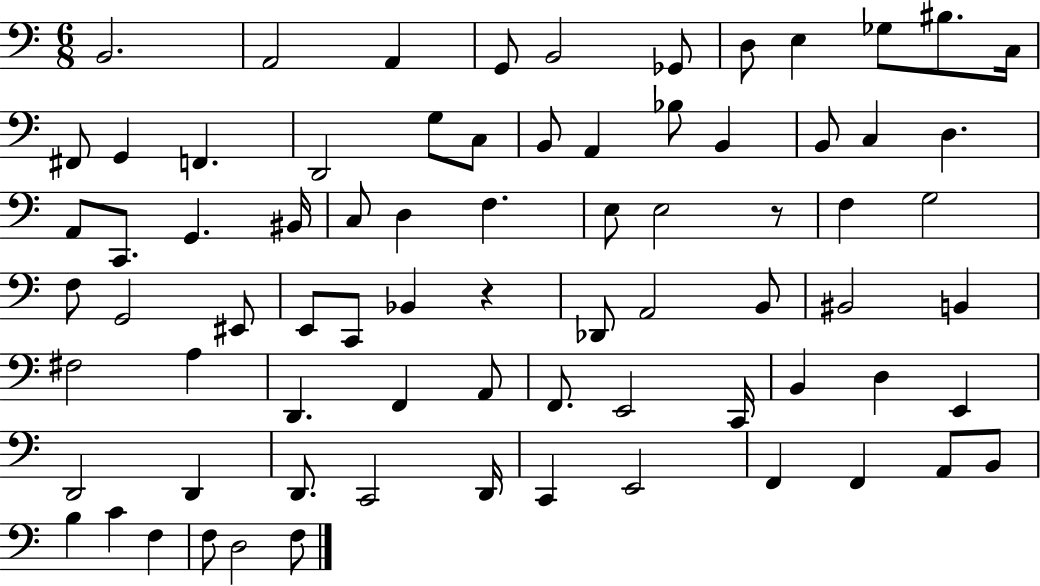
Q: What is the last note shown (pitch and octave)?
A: F3